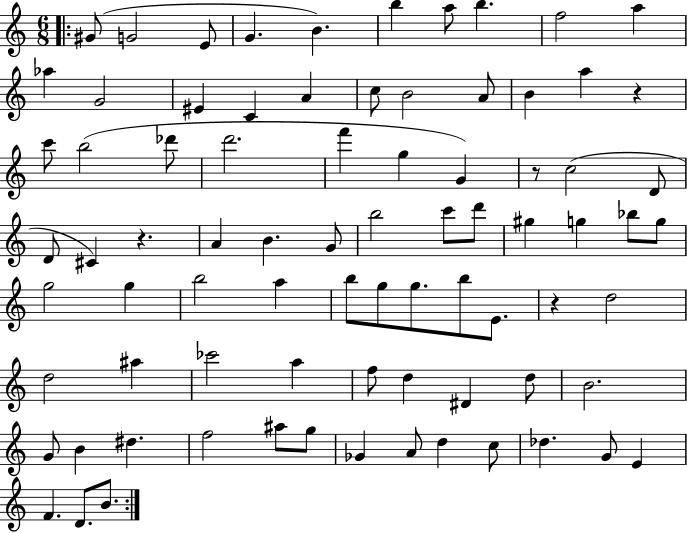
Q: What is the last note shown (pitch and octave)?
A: B4